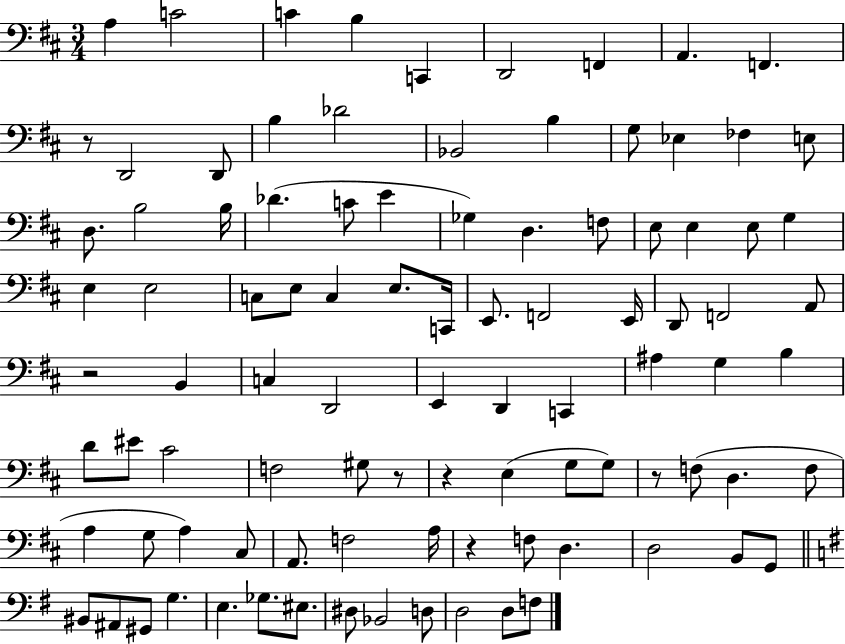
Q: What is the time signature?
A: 3/4